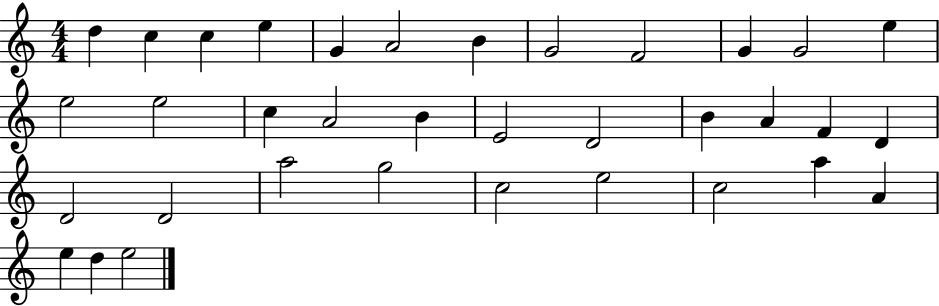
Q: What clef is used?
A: treble